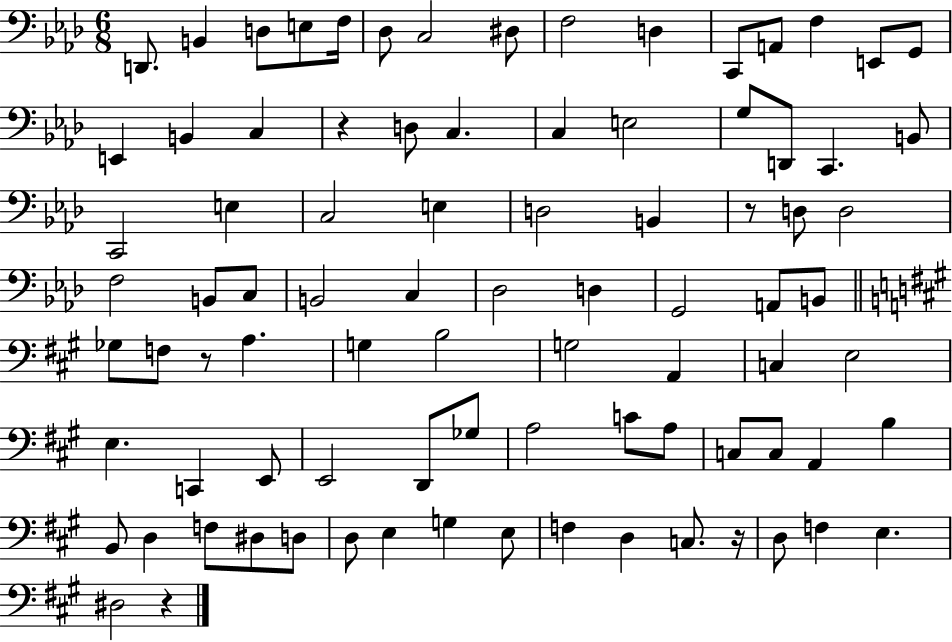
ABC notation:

X:1
T:
M:6/8
L:1/8
K:Ab clef=bass
=D,,3/2 =B,,2 =D, =E, F,/2 | D, C,4 ^D, | F,4 =D,2 | C,, =A,, F,2 =E,, G,, |
=E,,2 =B,,2 C,2 | z2 =D, C,3 | C,2 =E,4 | G, =D,, C,,3 =B,, |
C,,4 =E,2 | C,4 =E,2 | =D,4 =B,,2 | z =D, =D,4 |
F,4 =B,, C, | =B,,4 C,2 | D,4 =D,2 | G,,4 =A,, =B,, ||
K:A clef=bass
_G, =F, z A,3 | =G,2 B,4 | =G,4 A,,2 | =C,2 E,4 |
E,3 =C,,2 E,, | E,,4 D,, _G, | A,4 =C A, | =C, =C, A,,2 B,2 |
B,, D,2 =F, ^D, =D, | D, E,2 =G,2 E, | =F,2 D,2 =C,3/2 z/2 | D, =F,2 E,3 |
^D,4 z2 |]